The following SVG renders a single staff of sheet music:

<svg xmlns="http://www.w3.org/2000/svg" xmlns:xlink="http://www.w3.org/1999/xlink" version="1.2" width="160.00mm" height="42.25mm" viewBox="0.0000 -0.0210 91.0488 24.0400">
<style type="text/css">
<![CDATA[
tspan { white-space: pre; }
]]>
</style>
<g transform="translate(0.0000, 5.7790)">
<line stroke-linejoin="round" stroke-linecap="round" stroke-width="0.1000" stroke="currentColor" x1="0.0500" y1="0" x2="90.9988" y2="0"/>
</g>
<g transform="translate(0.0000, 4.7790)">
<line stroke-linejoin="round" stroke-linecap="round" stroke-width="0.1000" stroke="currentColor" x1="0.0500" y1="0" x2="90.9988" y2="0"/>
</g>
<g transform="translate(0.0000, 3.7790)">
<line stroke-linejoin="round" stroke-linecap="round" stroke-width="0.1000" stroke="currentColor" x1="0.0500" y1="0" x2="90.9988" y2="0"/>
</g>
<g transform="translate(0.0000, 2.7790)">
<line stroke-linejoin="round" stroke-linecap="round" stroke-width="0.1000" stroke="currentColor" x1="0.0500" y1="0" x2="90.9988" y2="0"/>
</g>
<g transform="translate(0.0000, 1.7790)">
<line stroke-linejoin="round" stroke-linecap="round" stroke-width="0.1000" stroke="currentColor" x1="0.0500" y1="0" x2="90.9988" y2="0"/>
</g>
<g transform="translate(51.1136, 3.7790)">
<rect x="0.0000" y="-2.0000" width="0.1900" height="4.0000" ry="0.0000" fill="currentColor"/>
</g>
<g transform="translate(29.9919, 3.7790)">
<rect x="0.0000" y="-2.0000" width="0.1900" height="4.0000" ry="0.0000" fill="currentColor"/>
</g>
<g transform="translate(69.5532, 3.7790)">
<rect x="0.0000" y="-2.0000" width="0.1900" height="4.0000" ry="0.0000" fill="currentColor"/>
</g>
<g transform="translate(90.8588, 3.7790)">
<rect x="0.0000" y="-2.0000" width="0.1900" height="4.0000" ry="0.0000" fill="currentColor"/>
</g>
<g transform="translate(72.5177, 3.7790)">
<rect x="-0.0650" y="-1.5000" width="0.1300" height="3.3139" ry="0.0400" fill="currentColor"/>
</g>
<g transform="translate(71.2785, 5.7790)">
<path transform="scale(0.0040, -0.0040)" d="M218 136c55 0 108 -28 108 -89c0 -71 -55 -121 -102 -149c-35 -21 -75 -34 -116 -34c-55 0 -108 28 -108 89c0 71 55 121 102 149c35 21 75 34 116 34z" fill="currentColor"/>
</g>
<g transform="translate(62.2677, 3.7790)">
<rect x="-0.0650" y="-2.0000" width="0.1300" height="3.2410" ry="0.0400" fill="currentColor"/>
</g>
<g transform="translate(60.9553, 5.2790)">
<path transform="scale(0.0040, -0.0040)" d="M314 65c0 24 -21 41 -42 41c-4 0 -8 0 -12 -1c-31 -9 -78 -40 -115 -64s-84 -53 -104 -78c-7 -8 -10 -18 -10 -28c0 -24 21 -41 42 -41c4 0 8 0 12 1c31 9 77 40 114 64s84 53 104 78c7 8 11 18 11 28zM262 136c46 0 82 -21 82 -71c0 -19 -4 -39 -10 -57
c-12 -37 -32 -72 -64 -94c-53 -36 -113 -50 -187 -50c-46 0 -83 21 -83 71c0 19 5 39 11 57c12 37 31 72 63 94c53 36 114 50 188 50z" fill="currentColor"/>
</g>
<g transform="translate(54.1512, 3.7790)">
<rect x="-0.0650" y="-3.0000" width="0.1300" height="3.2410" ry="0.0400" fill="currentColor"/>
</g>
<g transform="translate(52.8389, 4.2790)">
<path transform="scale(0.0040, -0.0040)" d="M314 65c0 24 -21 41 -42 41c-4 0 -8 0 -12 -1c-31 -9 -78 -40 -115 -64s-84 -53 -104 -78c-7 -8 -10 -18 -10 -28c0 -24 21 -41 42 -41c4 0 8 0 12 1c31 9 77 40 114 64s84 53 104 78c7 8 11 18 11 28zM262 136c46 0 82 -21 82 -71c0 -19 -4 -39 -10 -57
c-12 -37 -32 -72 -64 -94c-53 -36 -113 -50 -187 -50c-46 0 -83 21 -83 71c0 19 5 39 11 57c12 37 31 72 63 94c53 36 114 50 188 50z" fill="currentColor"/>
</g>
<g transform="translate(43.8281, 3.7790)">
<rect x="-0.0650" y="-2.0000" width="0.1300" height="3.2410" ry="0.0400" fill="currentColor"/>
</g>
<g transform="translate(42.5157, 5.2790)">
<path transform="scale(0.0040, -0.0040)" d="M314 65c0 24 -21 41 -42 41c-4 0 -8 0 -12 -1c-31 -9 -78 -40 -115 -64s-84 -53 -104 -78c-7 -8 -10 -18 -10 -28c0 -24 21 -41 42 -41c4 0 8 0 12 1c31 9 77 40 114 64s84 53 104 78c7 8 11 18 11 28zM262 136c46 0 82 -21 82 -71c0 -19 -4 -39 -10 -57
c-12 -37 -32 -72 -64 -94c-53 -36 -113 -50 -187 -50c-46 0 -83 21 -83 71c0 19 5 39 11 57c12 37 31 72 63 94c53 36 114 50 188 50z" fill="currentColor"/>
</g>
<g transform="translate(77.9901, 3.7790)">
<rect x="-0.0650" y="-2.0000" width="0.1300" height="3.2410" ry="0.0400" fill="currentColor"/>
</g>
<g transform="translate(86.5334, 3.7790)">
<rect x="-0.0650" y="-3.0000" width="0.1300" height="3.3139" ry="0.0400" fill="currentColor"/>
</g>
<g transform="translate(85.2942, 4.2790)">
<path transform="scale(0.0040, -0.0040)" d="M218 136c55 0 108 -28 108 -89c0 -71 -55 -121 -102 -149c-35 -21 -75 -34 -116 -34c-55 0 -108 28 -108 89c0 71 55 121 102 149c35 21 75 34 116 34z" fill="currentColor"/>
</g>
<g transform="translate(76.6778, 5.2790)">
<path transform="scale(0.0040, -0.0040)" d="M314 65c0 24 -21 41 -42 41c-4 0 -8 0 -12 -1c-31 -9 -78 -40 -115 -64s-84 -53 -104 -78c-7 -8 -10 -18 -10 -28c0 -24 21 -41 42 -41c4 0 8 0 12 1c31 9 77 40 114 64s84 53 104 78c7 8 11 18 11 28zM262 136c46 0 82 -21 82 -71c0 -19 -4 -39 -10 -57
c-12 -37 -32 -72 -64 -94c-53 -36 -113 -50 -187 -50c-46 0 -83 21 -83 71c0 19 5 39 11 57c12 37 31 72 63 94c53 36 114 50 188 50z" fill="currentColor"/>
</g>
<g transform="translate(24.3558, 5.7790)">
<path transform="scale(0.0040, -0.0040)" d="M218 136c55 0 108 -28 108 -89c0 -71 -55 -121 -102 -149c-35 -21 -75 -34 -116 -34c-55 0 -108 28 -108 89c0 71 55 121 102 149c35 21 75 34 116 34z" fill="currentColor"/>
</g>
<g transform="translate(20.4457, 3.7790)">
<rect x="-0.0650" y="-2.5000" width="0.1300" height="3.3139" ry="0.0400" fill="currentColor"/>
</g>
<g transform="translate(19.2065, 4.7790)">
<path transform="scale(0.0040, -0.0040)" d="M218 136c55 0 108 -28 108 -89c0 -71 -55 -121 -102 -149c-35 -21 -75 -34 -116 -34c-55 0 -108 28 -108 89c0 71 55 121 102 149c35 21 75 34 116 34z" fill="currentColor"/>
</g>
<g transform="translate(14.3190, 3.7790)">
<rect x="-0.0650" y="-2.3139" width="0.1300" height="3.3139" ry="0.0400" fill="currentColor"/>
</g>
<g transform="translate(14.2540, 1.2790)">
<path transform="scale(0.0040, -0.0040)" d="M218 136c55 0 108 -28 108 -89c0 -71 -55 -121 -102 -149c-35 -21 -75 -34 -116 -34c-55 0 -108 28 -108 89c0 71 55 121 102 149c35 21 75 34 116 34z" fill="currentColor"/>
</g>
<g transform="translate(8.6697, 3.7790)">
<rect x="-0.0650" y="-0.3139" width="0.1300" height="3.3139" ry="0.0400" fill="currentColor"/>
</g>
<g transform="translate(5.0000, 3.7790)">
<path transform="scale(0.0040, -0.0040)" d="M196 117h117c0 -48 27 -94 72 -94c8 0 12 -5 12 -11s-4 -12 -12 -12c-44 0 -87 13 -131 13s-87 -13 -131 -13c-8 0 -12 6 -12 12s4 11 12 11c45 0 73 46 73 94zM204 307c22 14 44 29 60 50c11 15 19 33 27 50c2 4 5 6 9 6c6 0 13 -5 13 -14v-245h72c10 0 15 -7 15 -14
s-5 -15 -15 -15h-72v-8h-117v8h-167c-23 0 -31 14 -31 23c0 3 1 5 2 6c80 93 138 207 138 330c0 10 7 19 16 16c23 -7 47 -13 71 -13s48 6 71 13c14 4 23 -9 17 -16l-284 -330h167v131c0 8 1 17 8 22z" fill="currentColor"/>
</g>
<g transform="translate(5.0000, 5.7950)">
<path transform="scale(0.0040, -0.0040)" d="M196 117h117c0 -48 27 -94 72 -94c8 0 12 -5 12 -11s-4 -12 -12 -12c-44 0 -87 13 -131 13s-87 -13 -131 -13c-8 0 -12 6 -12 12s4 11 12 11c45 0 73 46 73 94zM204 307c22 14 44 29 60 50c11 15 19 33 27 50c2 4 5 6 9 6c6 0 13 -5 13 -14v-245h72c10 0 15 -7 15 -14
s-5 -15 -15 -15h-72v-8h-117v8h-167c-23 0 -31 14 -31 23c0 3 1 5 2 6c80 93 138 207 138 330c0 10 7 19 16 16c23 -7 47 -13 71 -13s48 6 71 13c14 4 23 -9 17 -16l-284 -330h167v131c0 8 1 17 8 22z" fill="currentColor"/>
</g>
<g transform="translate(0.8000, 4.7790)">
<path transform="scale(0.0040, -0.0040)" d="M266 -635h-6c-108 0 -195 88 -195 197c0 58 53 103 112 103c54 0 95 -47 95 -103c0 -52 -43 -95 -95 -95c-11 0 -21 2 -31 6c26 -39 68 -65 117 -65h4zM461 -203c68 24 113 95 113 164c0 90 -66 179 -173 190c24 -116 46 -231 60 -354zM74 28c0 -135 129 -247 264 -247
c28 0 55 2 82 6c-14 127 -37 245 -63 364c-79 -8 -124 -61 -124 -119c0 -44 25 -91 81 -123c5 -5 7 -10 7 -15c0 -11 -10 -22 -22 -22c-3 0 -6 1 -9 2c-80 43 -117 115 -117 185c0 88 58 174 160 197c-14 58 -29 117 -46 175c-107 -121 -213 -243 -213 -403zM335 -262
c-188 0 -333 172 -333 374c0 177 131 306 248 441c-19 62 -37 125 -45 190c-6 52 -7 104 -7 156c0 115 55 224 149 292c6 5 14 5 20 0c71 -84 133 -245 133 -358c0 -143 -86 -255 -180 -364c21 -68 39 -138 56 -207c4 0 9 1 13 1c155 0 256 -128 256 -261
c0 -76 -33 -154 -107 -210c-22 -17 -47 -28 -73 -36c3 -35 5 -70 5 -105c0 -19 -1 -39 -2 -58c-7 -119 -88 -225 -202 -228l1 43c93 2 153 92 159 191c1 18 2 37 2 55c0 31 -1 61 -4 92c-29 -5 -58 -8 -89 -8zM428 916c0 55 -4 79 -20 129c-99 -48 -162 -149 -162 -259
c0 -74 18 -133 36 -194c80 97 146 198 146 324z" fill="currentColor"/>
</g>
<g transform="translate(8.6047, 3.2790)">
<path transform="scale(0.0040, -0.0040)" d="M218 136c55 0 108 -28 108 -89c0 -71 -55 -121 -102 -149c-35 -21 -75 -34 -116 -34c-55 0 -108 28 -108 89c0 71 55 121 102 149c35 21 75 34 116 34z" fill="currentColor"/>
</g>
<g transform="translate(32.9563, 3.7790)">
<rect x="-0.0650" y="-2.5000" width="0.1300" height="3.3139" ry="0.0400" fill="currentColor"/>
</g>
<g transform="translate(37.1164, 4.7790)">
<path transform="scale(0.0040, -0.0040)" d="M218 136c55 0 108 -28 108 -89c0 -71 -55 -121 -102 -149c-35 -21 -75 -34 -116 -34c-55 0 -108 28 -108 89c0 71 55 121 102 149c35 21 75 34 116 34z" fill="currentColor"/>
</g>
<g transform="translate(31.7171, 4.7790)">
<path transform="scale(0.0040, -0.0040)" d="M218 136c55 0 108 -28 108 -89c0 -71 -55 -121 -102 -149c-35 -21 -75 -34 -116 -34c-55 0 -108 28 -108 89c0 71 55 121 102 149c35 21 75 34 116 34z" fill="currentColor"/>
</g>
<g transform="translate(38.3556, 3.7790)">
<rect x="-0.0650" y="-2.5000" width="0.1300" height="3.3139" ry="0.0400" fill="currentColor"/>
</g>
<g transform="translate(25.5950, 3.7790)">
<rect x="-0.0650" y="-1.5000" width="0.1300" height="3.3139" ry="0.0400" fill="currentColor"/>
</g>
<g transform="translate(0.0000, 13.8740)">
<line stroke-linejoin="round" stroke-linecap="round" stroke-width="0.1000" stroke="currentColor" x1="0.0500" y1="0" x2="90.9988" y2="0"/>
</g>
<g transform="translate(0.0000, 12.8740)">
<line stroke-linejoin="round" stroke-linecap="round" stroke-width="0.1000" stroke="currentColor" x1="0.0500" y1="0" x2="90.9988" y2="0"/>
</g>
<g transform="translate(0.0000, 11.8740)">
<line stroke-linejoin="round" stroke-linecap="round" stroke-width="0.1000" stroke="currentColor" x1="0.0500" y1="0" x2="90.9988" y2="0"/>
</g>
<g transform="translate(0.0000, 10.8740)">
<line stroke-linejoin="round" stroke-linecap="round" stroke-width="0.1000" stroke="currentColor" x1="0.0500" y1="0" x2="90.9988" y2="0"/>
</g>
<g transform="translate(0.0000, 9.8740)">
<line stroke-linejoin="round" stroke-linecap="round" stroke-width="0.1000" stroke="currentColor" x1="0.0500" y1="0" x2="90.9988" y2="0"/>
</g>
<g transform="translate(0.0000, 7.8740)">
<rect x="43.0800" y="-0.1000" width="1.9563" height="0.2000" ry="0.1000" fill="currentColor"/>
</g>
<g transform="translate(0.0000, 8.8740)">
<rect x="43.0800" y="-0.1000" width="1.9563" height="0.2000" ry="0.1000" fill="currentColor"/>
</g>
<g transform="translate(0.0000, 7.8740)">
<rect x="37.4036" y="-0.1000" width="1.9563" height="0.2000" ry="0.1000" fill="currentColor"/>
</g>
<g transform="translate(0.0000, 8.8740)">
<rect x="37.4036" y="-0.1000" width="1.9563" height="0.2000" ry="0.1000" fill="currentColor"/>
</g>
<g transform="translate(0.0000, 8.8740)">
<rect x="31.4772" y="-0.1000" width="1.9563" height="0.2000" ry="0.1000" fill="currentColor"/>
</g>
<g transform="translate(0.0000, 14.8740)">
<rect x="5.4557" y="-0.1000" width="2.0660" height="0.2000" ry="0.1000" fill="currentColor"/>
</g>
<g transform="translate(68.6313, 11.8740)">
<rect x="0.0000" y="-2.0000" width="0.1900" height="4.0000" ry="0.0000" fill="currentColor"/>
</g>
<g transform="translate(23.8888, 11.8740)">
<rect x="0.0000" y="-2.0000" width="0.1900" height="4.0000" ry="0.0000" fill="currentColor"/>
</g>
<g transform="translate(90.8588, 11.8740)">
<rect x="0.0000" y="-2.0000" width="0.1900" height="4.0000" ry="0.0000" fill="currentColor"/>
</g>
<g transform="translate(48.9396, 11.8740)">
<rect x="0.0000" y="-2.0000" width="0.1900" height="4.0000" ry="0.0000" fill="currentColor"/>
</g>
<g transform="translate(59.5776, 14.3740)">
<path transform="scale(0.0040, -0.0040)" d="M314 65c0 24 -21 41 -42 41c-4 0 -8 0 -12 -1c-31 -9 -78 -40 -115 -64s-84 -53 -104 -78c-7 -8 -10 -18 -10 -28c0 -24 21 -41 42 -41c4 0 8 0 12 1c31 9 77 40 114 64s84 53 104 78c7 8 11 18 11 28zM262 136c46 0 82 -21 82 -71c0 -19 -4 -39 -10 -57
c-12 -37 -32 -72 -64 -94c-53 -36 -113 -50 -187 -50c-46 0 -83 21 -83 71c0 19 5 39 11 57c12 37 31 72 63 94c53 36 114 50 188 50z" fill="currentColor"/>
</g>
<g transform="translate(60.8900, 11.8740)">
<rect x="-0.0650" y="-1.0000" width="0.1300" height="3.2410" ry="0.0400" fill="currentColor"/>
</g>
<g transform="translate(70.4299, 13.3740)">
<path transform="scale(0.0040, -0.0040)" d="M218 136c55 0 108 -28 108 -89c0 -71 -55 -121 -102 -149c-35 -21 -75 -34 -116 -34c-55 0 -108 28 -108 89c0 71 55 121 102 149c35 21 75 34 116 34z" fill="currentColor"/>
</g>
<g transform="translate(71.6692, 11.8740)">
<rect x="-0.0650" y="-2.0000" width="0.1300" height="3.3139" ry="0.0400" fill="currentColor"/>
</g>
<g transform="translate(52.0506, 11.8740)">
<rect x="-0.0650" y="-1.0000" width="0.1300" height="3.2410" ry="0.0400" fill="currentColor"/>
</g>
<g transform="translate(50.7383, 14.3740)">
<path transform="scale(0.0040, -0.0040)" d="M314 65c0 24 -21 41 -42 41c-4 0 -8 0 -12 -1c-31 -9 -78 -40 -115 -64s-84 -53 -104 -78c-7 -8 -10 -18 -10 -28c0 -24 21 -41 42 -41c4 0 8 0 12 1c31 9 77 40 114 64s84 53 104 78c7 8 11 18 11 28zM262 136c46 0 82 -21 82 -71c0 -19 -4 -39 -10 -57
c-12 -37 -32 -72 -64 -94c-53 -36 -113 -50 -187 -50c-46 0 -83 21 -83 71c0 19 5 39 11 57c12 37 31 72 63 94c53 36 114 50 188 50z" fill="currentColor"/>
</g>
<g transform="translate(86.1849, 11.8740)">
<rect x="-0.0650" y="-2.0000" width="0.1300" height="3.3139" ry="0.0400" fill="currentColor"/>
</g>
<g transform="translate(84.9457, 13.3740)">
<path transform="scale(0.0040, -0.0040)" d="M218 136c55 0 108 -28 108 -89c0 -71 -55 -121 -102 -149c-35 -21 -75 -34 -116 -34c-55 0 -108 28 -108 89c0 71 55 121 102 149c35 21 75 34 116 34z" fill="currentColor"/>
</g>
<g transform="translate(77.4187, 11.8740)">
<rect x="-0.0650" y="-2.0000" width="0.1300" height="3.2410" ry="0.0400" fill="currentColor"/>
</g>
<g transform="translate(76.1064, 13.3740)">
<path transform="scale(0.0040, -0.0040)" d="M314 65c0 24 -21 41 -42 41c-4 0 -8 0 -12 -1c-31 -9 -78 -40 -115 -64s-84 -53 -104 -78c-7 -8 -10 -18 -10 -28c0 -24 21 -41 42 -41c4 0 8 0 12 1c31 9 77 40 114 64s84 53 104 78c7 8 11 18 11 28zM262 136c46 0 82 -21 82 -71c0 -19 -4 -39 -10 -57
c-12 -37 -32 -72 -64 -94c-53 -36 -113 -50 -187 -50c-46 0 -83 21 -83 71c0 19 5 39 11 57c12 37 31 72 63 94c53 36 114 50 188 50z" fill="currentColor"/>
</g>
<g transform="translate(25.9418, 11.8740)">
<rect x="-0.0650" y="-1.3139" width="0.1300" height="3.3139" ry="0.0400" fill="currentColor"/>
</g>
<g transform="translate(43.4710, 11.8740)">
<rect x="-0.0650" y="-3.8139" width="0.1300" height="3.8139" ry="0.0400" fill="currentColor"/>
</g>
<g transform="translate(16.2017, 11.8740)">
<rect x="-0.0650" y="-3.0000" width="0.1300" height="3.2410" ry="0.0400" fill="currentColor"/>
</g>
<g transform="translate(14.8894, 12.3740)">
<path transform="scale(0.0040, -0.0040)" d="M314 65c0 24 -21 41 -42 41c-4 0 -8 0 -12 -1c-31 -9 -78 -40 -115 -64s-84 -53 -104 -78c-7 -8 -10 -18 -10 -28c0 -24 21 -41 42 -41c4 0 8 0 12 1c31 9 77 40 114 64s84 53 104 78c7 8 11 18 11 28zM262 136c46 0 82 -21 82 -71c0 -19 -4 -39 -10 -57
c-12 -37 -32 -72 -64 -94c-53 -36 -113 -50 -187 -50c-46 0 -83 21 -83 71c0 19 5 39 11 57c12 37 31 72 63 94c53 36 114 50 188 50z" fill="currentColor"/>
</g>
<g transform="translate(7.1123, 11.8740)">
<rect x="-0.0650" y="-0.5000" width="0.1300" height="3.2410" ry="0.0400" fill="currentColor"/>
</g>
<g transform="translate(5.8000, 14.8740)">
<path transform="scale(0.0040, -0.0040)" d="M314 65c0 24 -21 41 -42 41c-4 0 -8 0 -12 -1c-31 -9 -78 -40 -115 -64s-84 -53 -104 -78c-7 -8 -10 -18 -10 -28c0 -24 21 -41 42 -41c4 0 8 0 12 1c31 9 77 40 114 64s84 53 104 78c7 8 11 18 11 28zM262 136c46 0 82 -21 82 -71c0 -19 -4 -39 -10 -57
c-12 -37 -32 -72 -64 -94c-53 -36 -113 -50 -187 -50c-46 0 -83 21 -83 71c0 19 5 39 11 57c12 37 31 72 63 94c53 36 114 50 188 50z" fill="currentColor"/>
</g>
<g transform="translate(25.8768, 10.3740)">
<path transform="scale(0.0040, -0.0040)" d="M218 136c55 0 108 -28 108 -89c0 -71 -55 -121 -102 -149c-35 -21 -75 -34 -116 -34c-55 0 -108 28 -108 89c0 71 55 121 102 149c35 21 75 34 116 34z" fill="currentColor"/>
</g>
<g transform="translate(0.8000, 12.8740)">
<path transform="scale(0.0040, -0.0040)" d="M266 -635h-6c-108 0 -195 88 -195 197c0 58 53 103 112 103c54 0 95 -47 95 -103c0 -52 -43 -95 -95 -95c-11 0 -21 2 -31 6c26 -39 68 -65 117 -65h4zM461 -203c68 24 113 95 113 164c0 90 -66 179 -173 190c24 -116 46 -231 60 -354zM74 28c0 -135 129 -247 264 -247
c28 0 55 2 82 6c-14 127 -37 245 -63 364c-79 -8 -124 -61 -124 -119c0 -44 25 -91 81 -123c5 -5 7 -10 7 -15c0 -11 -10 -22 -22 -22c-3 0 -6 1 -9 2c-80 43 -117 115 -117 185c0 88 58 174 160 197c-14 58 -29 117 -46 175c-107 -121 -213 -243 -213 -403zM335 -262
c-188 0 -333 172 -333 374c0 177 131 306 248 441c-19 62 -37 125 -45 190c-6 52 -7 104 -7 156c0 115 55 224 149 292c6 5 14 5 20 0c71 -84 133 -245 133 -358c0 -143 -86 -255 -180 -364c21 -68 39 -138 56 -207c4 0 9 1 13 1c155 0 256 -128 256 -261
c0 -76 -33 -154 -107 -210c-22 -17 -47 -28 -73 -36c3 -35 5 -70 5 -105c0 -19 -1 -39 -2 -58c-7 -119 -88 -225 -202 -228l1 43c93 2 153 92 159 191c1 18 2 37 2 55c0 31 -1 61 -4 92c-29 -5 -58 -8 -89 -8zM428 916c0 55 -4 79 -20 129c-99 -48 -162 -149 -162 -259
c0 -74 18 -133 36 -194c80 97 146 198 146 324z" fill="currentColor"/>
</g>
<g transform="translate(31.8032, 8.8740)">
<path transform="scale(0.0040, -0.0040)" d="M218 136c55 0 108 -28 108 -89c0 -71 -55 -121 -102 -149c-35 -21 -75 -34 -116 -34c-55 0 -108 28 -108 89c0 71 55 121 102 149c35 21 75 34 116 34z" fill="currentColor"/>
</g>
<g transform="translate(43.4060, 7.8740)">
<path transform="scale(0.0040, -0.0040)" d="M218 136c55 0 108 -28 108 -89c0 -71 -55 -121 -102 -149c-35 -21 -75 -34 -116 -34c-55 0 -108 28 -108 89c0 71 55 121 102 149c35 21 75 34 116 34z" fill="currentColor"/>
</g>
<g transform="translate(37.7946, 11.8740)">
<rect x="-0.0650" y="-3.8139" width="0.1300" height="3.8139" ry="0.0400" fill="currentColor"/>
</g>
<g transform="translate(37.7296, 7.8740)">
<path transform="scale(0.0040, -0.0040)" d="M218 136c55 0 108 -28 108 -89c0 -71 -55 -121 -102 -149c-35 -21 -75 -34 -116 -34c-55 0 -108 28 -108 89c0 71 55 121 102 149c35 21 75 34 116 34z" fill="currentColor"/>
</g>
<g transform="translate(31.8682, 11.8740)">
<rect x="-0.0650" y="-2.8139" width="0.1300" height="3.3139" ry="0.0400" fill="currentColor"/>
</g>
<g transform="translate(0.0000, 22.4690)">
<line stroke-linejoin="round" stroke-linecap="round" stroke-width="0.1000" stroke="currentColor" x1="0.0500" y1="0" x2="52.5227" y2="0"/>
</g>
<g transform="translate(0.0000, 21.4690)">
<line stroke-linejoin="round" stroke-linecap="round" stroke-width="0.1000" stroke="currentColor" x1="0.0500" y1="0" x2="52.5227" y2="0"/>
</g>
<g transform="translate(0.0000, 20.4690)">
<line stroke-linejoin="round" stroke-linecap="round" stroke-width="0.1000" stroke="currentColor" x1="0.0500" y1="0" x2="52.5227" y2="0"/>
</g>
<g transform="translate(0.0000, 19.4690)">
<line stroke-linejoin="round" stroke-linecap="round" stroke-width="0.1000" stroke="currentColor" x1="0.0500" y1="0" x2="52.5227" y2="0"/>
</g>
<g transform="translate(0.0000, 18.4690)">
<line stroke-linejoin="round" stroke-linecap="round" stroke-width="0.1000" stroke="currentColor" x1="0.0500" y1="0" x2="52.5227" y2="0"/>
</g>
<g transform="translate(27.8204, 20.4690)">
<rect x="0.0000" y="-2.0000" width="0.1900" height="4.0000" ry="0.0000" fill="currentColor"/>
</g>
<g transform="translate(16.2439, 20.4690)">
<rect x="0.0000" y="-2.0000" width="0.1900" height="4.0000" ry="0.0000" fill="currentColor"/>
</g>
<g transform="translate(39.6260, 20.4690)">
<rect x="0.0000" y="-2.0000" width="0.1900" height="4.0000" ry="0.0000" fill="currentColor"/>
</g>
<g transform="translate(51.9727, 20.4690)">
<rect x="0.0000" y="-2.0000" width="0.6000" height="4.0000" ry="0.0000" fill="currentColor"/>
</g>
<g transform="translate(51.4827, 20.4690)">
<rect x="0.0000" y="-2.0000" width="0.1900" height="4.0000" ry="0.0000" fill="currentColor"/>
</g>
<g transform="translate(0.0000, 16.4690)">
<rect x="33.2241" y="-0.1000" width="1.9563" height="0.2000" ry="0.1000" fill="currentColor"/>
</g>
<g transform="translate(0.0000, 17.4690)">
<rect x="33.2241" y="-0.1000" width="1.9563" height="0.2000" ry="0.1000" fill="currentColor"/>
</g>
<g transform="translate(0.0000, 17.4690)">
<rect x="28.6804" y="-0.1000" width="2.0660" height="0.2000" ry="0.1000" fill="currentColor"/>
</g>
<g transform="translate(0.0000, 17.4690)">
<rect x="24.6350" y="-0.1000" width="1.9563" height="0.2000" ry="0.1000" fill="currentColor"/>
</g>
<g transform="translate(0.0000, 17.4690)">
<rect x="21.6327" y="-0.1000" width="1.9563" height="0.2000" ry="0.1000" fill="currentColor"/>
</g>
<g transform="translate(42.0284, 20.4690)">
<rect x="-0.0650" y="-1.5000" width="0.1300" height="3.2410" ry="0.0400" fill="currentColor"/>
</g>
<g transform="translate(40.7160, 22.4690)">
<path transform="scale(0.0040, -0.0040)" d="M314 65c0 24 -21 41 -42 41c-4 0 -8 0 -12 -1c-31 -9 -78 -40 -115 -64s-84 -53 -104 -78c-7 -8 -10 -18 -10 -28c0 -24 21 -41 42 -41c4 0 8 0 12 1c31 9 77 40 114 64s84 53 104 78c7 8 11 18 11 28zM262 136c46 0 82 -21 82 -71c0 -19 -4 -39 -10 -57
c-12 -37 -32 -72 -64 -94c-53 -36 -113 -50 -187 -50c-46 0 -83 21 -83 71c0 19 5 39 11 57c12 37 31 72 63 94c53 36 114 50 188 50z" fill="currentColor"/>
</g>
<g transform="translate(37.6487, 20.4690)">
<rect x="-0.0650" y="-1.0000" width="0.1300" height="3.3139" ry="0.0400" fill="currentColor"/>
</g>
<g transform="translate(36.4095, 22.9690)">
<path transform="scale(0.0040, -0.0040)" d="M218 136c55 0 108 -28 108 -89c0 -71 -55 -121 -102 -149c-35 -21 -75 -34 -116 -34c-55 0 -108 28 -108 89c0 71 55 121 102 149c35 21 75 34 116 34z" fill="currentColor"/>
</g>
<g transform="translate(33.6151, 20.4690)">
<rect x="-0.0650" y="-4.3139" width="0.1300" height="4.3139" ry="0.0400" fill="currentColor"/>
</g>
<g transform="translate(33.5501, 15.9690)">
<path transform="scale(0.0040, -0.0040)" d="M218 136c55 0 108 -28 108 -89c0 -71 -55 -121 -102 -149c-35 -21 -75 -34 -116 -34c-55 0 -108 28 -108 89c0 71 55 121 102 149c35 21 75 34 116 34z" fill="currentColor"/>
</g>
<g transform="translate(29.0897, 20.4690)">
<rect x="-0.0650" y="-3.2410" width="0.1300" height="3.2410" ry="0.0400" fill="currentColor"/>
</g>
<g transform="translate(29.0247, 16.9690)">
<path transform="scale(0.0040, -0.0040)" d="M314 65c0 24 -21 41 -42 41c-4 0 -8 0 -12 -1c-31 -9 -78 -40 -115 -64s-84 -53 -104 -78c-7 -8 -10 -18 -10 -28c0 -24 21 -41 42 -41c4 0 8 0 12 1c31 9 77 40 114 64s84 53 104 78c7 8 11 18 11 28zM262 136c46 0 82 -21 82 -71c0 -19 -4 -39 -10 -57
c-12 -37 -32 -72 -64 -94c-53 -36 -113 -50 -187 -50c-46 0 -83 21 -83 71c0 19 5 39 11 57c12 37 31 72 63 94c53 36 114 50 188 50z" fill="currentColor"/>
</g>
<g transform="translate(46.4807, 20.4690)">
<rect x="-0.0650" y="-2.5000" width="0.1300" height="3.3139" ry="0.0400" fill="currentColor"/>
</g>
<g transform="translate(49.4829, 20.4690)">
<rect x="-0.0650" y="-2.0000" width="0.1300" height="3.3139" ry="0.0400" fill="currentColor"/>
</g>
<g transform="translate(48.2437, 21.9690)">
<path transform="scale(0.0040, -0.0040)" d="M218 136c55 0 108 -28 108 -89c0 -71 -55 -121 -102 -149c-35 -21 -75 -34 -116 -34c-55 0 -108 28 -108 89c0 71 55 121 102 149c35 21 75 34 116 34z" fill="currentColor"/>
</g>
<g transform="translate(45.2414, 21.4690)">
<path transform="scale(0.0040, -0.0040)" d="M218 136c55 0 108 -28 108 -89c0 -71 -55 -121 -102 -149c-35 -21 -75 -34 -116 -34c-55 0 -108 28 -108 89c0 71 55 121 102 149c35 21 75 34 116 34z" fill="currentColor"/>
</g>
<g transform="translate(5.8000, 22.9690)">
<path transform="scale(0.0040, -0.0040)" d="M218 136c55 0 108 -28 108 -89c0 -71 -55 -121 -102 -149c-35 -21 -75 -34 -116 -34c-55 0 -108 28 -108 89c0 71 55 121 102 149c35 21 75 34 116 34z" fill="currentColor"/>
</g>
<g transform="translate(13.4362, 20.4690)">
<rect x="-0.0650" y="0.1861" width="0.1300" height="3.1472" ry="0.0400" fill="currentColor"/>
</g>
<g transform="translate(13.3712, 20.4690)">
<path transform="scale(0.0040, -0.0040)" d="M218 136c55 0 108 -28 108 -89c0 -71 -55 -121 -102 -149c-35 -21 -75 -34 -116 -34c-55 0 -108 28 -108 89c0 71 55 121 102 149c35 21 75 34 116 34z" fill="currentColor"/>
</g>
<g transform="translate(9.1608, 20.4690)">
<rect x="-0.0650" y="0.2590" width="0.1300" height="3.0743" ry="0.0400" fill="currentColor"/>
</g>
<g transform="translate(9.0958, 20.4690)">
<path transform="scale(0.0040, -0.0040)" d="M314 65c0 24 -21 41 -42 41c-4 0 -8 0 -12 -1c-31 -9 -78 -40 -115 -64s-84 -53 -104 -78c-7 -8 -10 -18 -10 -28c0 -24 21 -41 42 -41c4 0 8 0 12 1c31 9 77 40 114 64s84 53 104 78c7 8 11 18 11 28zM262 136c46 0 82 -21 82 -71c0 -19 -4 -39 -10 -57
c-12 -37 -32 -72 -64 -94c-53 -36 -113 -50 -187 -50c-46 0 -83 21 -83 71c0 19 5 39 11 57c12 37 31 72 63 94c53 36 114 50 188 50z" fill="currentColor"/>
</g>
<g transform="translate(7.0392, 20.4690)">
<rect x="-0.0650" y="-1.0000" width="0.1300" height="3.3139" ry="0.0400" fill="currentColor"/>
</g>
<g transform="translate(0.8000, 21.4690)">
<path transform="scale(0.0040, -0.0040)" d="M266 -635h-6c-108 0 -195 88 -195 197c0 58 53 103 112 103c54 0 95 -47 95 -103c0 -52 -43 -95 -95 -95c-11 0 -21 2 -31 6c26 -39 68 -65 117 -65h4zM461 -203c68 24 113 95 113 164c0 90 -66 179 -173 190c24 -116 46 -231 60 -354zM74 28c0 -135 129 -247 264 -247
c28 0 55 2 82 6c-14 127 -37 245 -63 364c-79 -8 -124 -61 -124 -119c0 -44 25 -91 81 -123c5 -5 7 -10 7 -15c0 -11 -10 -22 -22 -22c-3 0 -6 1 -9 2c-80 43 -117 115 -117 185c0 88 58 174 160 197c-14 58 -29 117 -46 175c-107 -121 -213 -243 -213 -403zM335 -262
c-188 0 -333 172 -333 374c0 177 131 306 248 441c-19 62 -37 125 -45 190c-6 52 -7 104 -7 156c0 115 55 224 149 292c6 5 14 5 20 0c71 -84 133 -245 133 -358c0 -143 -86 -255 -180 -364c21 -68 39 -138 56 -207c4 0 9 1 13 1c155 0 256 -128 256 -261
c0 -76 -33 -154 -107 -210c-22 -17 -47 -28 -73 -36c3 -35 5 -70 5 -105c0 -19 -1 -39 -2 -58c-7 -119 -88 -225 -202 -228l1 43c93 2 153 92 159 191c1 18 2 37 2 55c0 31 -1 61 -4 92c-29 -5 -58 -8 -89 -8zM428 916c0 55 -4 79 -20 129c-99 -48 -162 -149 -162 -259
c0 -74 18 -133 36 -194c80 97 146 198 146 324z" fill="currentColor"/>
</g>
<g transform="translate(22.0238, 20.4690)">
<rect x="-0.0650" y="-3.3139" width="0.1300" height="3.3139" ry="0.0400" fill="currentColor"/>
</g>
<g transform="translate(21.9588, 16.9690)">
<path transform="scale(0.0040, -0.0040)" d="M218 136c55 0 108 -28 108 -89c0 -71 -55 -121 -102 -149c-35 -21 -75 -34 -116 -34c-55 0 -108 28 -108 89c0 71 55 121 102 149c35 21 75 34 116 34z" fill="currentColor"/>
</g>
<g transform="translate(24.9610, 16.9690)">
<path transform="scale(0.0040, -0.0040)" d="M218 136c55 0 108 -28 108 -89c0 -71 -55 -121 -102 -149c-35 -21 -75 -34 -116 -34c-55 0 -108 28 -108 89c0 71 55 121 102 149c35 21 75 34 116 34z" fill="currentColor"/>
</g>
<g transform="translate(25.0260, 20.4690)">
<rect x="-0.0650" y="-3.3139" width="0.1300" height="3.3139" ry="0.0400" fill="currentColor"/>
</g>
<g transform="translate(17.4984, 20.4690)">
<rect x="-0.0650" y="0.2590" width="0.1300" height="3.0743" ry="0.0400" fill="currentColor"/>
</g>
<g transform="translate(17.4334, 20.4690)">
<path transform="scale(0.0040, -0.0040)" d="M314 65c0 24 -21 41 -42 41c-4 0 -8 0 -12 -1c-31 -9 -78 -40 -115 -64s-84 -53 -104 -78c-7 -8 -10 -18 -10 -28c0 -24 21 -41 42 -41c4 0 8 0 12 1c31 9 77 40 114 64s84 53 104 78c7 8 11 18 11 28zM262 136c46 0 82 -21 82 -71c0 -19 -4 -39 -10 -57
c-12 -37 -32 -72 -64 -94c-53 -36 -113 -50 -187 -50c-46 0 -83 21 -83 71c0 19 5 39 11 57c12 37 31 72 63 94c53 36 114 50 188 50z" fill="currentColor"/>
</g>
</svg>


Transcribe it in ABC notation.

X:1
T:
M:4/4
L:1/8
K:C
c2 g2 G2 E2 | G2 G2 F4 | A4 F4 | E2 F4 A2 |
C4 A4 | e2 a2 c'2 c'2 | D4 D4 | F2 F4 F2 |
D2 B4 B2 | B4 b2 b2 | b4 d'2 D2 | E4 G2 F2 |]